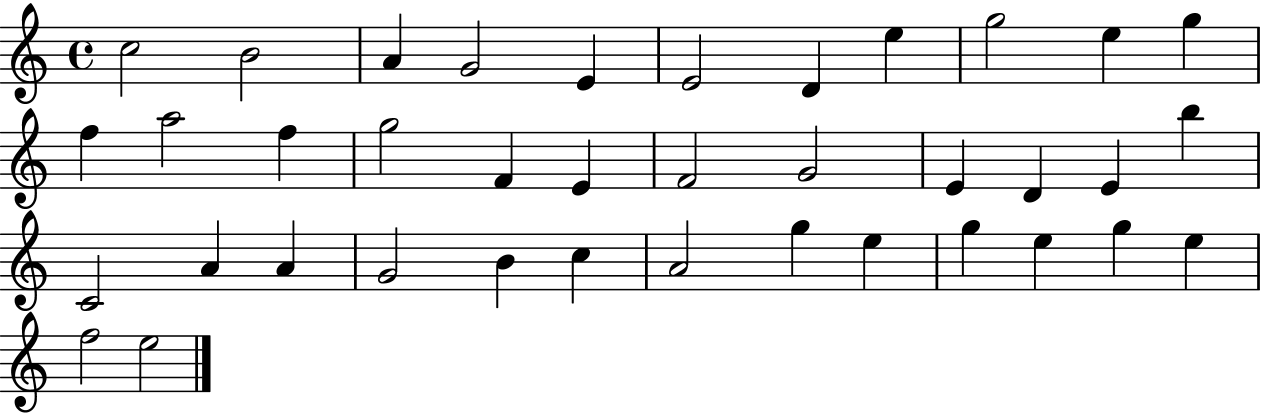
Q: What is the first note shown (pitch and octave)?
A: C5